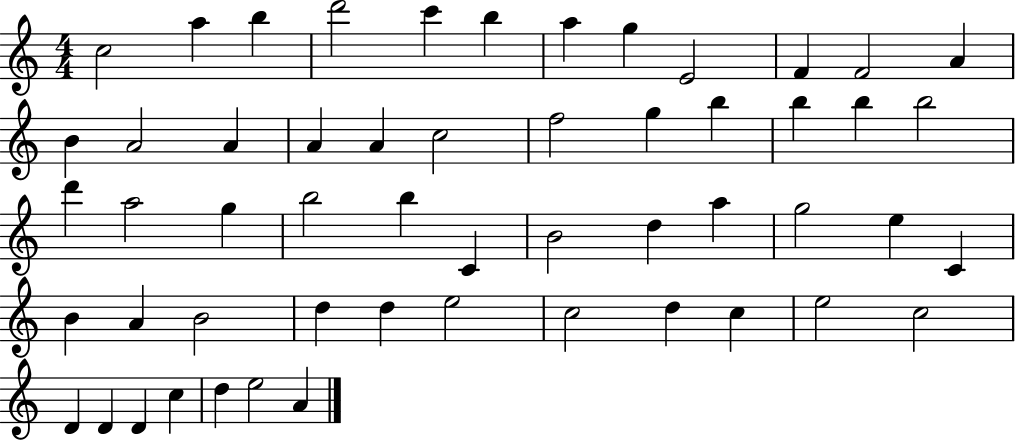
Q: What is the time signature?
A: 4/4